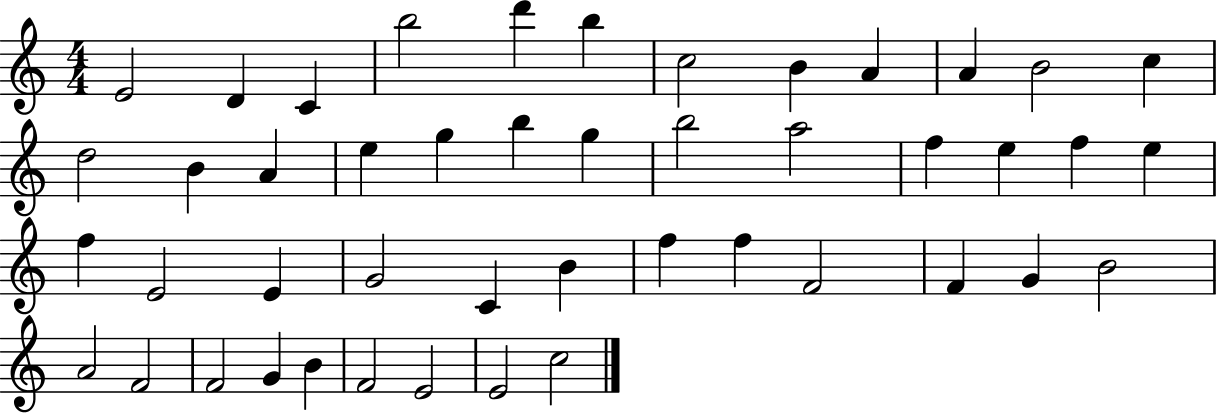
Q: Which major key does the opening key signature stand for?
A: C major